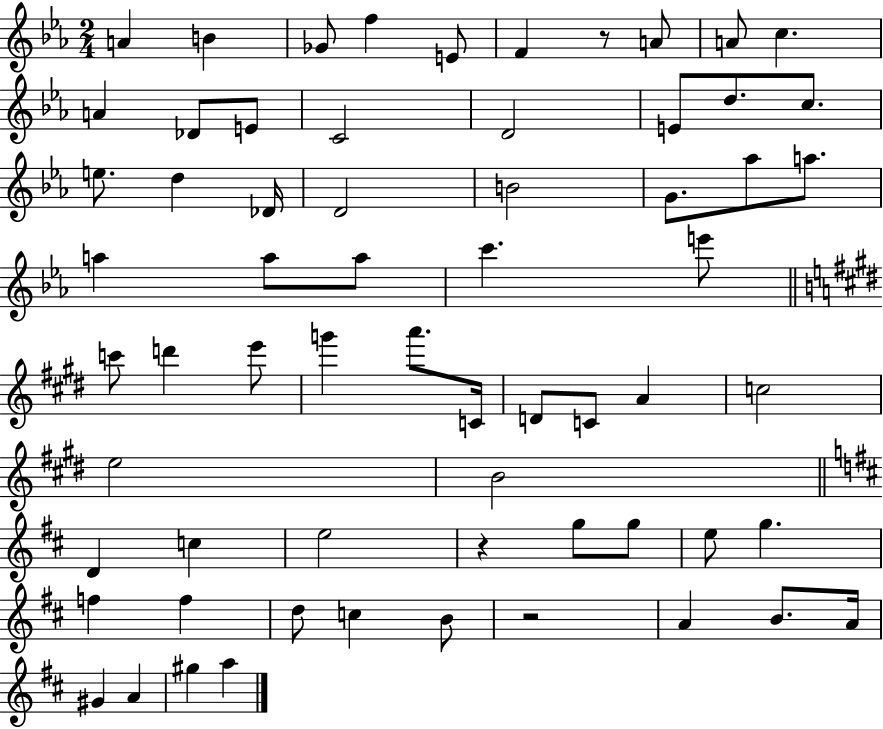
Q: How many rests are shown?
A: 3